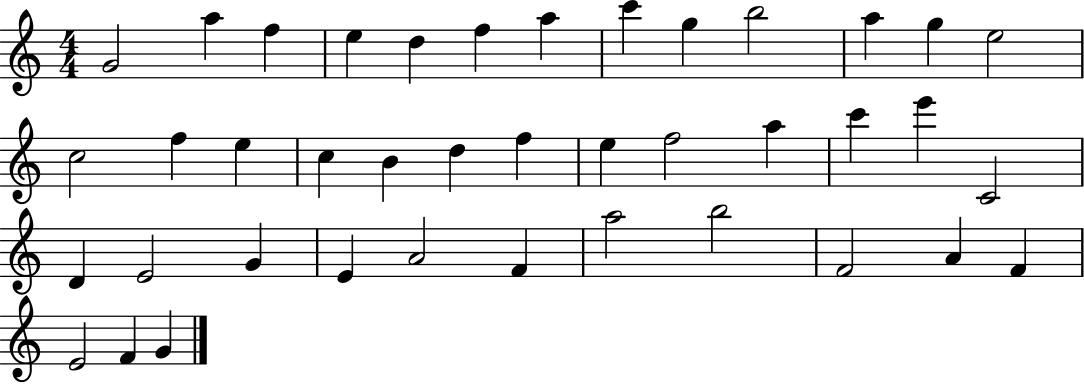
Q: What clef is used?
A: treble